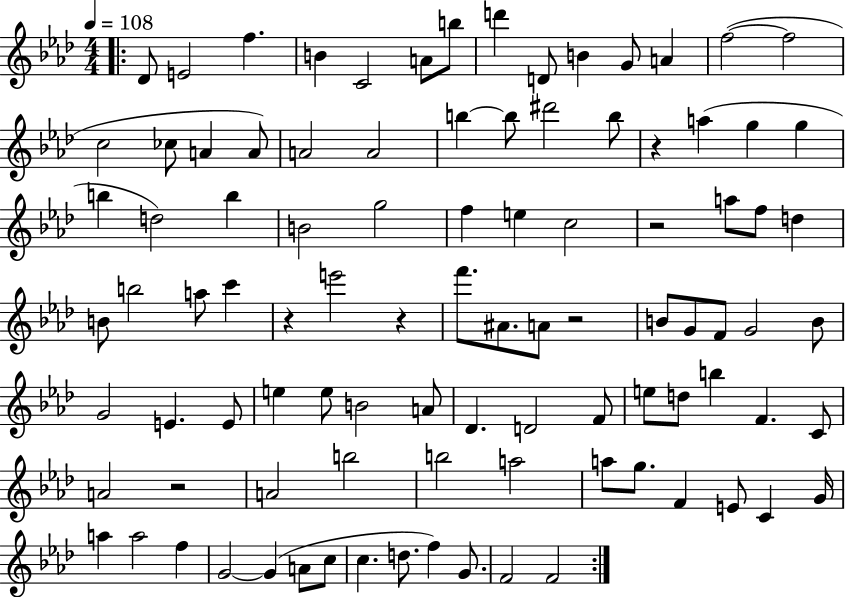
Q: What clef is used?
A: treble